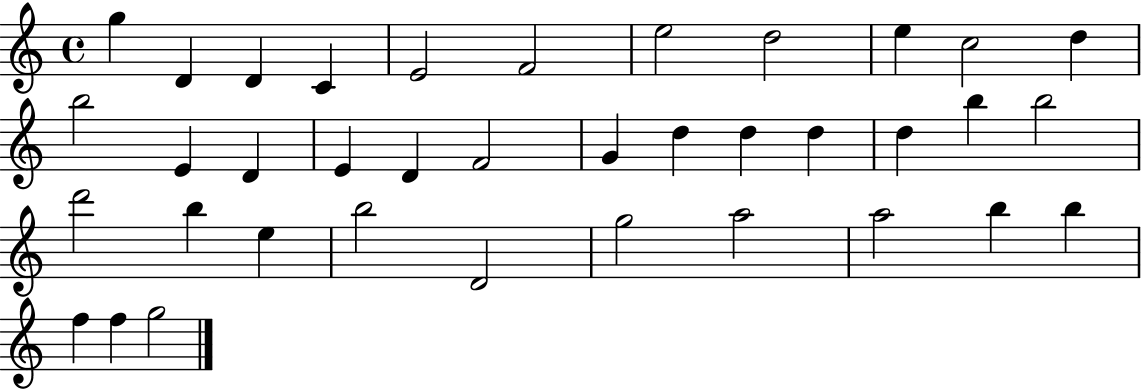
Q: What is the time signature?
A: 4/4